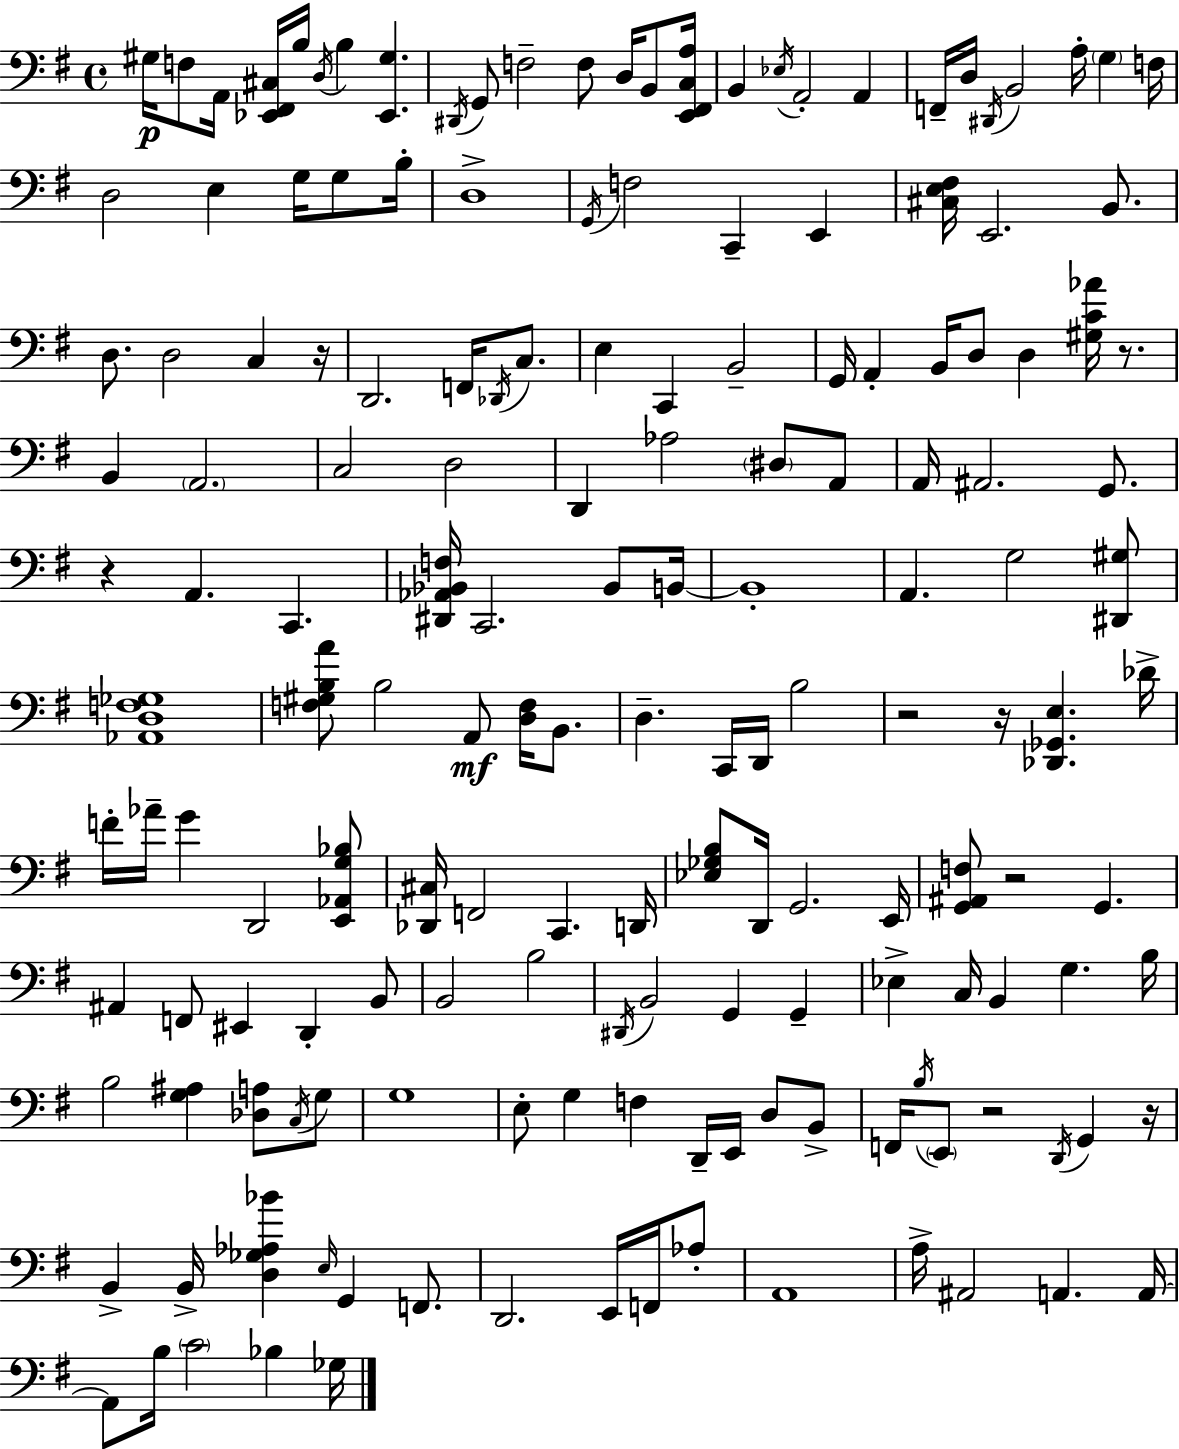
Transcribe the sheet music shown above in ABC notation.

X:1
T:
M:C
L:1/8
K:G clef=bass
!p!^G,/2 =F, A,,/2 [_E,,^F,,^C,]/2 B,/2 {/D,/2} B,2 [_E,,^G,]3 | {/^D,,/2} G,, !tenuto!=F,4 =F, =D,/2 B,, [E,,^F,,C,A,]/2 | B,,2 {/_E,/2} .A,,4 A,,2 | !tenuto!=F,,/2 D,/2 {/^D,,/2} B,,4 .A,/2 G,2 =F,/2 |
D,4 E,2 G,/2 G, .B,/2 | !accent!D,8 | {/G,,/2} =F,4 !tenuto!C,,2 E,,2 | [^C,E,F,]/2 E,,6 B,,3/2 |
D,3/2 D,4 C,2 z/2 | D,,6 =F,,/2 {/_D,,/2} C,3/2 | E,2 C,,2 !tenuto!B,,4 | G,,/2 .A,,2 B,,/2 D, D,2 [^G,C_A]/2 z3/2 |
B,,2 A,,6 | C,4 D,4 | D,,2 _A,4 ^D, =A,, | A,,/2 ^A,,6 G,,3/2 |
z2 A,,3 C,,3 | [^D,,_A,,_B,,=F,]/2 C,,6 _B,, =B,,/2- | .B,,8 | A,,3 G,4 [^D,,^G,] |
[_A,,D,=F,_G,]8 | [=F,^G,B,A] B,4 !mf!A,, [D,=F,]/2 B,,3/2 | !tenuto!D,3 C,,/2 D,,/2 B,4 | z4 z/2 [_D,,_G,,E,]3 !accent!_D/2 |
.=F/2 !tenuto!_A/2 G2 D,,4 [E,,_A,,G,_B,] | [_D,,^C,]/2 =F,,4 =C,,3 =D,,/2 | [_E,_G,B,] D,,/2 =G,,6 =E,,/2 | [G,,^A,,=F,] z4 G,,3 |
^A,,2 =F,, ^E,,2 .D,,2 B,, | B,,4 B,4 | {/^D,,/2} B,,4 G,,2 !tenuto!G,,2 | !accent!_E,2 C,/2 B,,2 G,3 B,/2 |
B,4 [G,^A,]2 [_D,=A,] {/C,/2} G, | G,8 | .E, G,2 =F,2 !tenuto!D,,/2 E,,/2 D, !accent!B,, | =F,,/2 {/B,/2} E,, z4 {/D,,/2} G,,2 z/2 |
!accent!B,,2 !accent!B,,/2 [D,_G,_A,_B]2 {E,/2} =G,,2 =F,,3/2 | D,,6 E,,/2 =F,,/2 ._A, | A,,8 | !accent!A,/2 ^A,,4 =A,,3 =A,,/2- |
A,, B,/2 C4 _B,2 _G,/2 |]